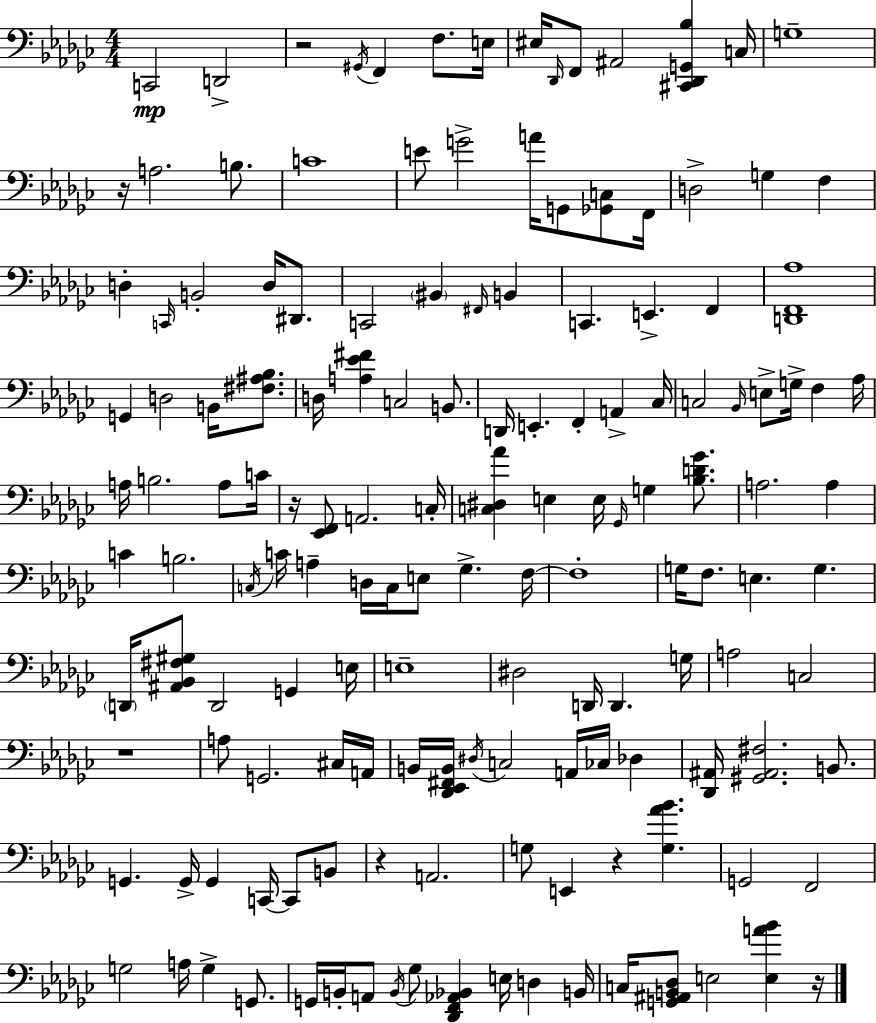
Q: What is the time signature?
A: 4/4